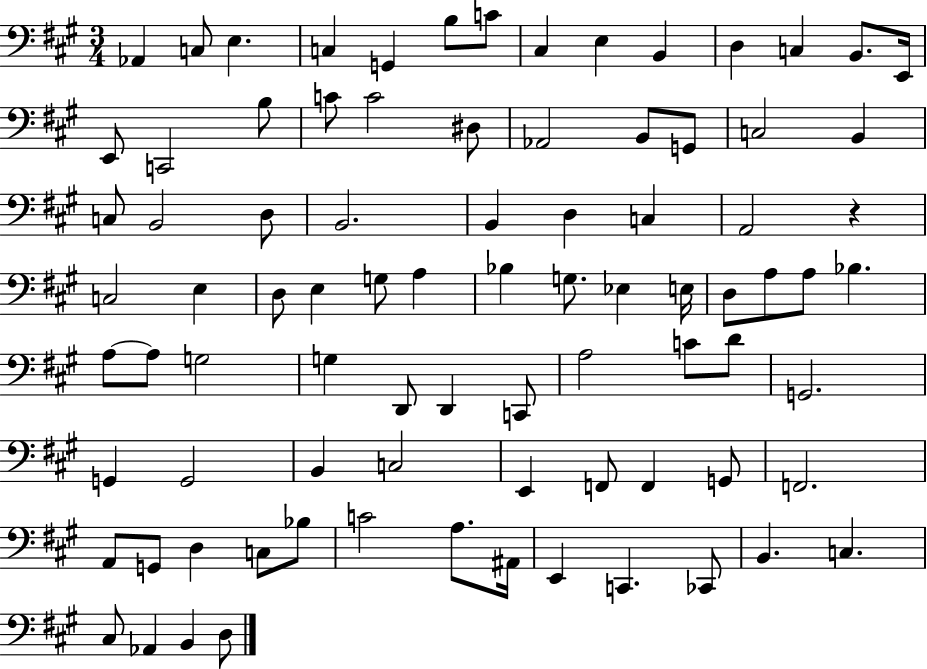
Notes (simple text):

Ab2/q C3/e E3/q. C3/q G2/q B3/e C4/e C#3/q E3/q B2/q D3/q C3/q B2/e. E2/s E2/e C2/h B3/e C4/e C4/h D#3/e Ab2/h B2/e G2/e C3/h B2/q C3/e B2/h D3/e B2/h. B2/q D3/q C3/q A2/h R/q C3/h E3/q D3/e E3/q G3/e A3/q Bb3/q G3/e. Eb3/q E3/s D3/e A3/e A3/e Bb3/q. A3/e A3/e G3/h G3/q D2/e D2/q C2/e A3/h C4/e D4/e G2/h. G2/q G2/h B2/q C3/h E2/q F2/e F2/q G2/e F2/h. A2/e G2/e D3/q C3/e Bb3/e C4/h A3/e. A#2/s E2/q C2/q. Cb2/e B2/q. C3/q. C#3/e Ab2/q B2/q D3/e